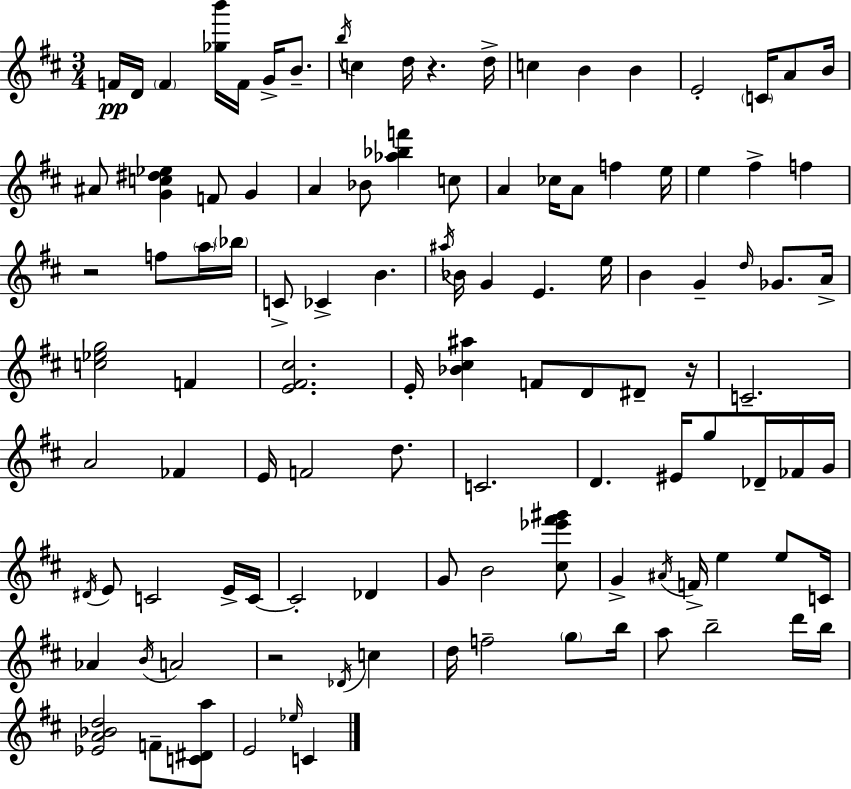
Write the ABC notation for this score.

X:1
T:
M:3/4
L:1/8
K:D
!pp!=F/2 D/2 =F2 [_gb']/2 =F/2 !accent!=G/2 !tenuto!B3/2 | {/b/2} =c2 d/2 z3 !accent!d/2 | =c2 B2 B2 | .E4 =C/2 A B/2 |
^A [G=c^d_e]2 =F G2 | A2 _B [_a_b=f']2 =c | A2 _c/2 A =f2 e/2 | e2 !accent!f2 =f2 |
z4 =f a/2 _b/2 | !accent!=C !accent!_C2 B3 | {/^a/2} _B/2 G2 E3 e/2 | B2 !tenuto!G2 {d/2} _G3/2 !accent!A/2 |
[=c_eg]4 =F2 | [EFc]6 | .E/2 [_Bc^a]2 =F D !tenuto!^D z/2 | !tenuto!=C6 |
A4 _F2 | E/2 =F4 d3/2 | =C6 | D3 ^E/2 g !tenuto!_D/2 _F/2 G/2 |
{/^D/2} E =C4 !accent!E/2 =C/2- | .=C4 _D2 | G B4 [c_e'f'^g'] | !accent!G2 {/^A/2} !accent!=F/2 e2 e =C/2 |
_A2 {/B/2} =A4 | z4 {/_D/2} =c2 | d/2 !tenuto!=f4 g b/2 | a !tenuto!b4 d'/2 b/2 |
[_EA_Bd]4 !tenuto!=F [=C^Da] | E4 {_e/2} =C2 |]